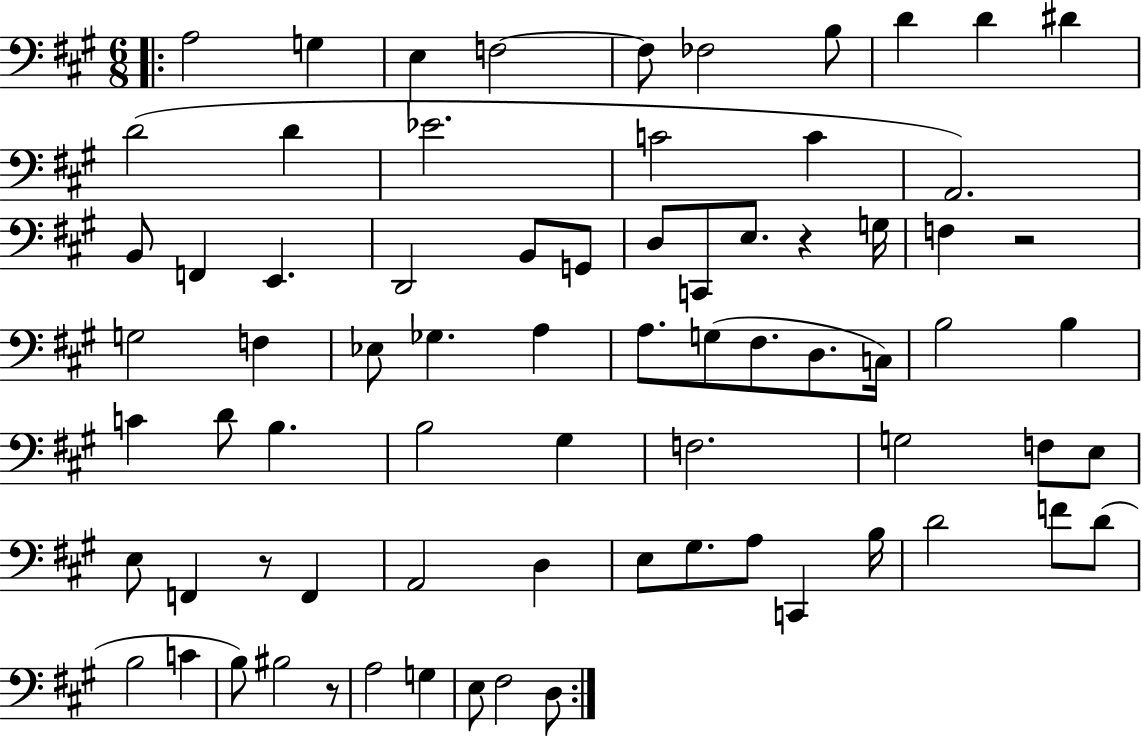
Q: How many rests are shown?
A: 4